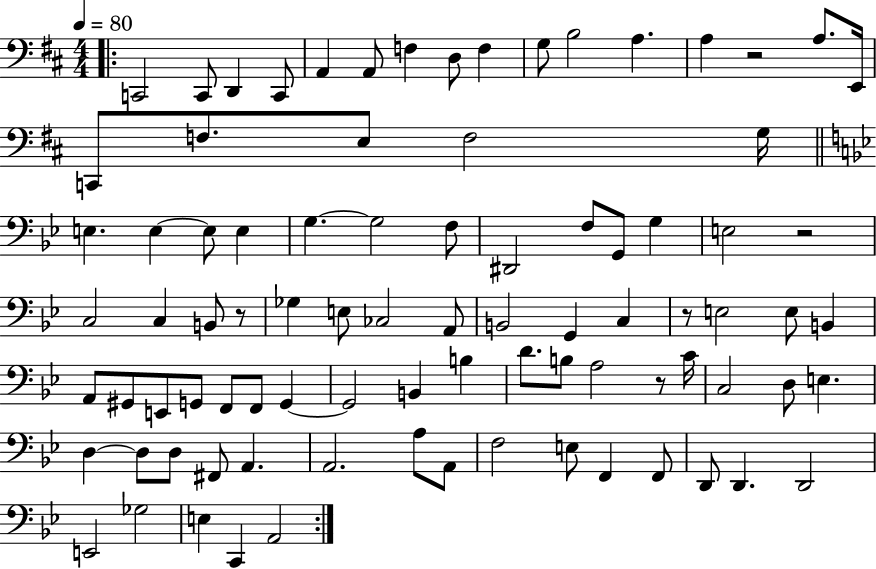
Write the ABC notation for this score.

X:1
T:
M:4/4
L:1/8
Q:1/4=80
K:D clef=bass
|: =C,,4 =C,, D,,2 =C,, | A,,2 A,, =F,2 D, =F,2 | G, B,4 A,3 | A,2 z4 A,3/2 E,,/2 |
=C,, =F,3/2 E, =F,4 G,/2 ||
K:Bb clef=bass
=E,3 =E,2- =E, =E,2 | G,3- G,4 F, | ^D,,4 F, G,, G,2 | =E,4 z4 |
C,4 C,2 =B,, z | _G,2 =E, _C,4 A,, | =B,,4 G,,2 C,2 | z =E,4 =E, =B,,2 |
A,, ^G,, =E,, =G,, F,, F,, =G,,2- | G,,4 =B,,2 =B,2 | D3/2 =B, A,4 z C/2 | C,4 D, =E,3 |
D,2- D, D, ^F,, A,,3 | A,,6 A, A,, | F,4 =E, F,,2 F,, | D,, D,,3 D,,4 |
=E,,4 _G,4 | =E,2 C,,2 A,,4 :|